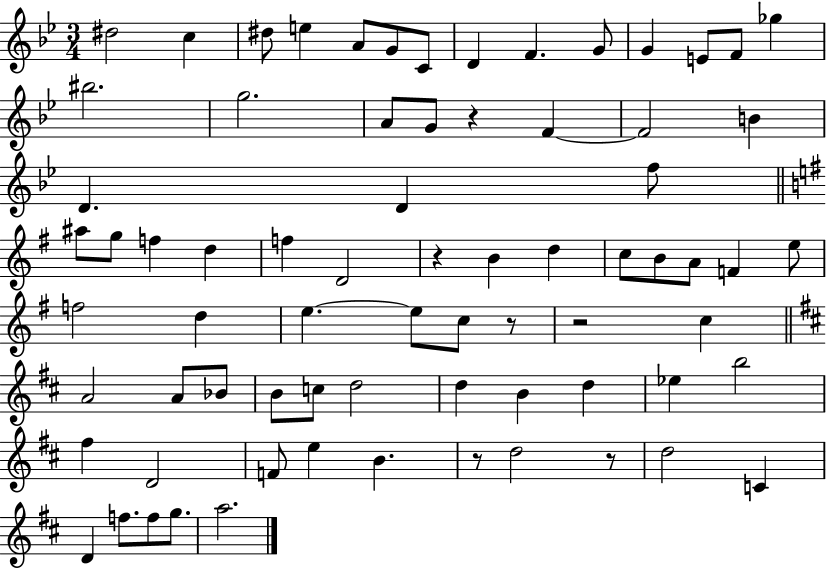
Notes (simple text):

D#5/h C5/q D#5/e E5/q A4/e G4/e C4/e D4/q F4/q. G4/e G4/q E4/e F4/e Gb5/q B#5/h. G5/h. A4/e G4/e R/q F4/q F4/h B4/q D4/q. D4/q F5/e A#5/e G5/e F5/q D5/q F5/q D4/h R/q B4/q D5/q C5/e B4/e A4/e F4/q E5/e F5/h D5/q E5/q. E5/e C5/e R/e R/h C5/q A4/h A4/e Bb4/e B4/e C5/e D5/h D5/q B4/q D5/q Eb5/q B5/h F#5/q D4/h F4/e E5/q B4/q. R/e D5/h R/e D5/h C4/q D4/q F5/e. F5/e G5/e. A5/h.